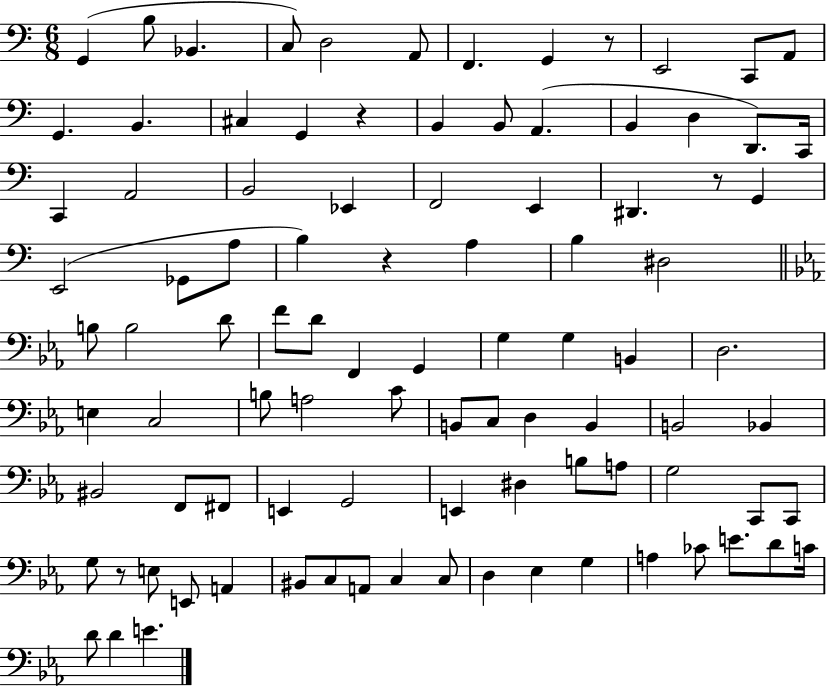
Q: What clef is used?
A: bass